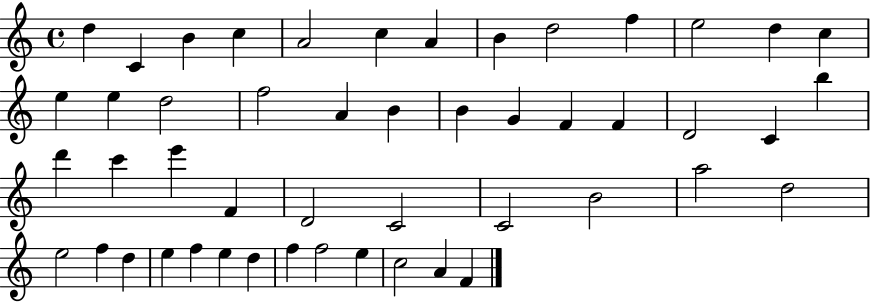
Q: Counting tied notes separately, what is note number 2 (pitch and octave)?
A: C4